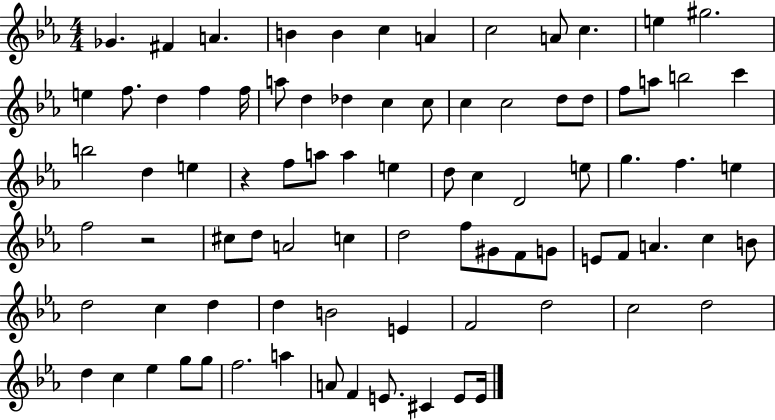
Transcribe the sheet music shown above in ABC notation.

X:1
T:
M:4/4
L:1/8
K:Eb
_G3 ^F2 =A3 | =B2 =B2 c2 =A2 | c4 =A c3 | =e2 ^g6 |
=e2 f3/2 d2 f2 f/2 | =a d2 _d2 c2 c | c2 c4 d d | f =a =b4 c'2 |
=b4 d2 =e2 | z2 f =a =a2 =e2 | d c2 D4 =e | g3 f3 =e2 |
f4 z4 | ^c d =A4 =c2 | d4 f ^G F =G | =E F =A3 c2 =B |
d4 c2 d2 | d2 =B4 =E2 | F4 d4 | c4 d4 |
d2 c2 e2 g g | f6 =a2 | =A F2 =E3/2 ^C2 =E =E/2 |]